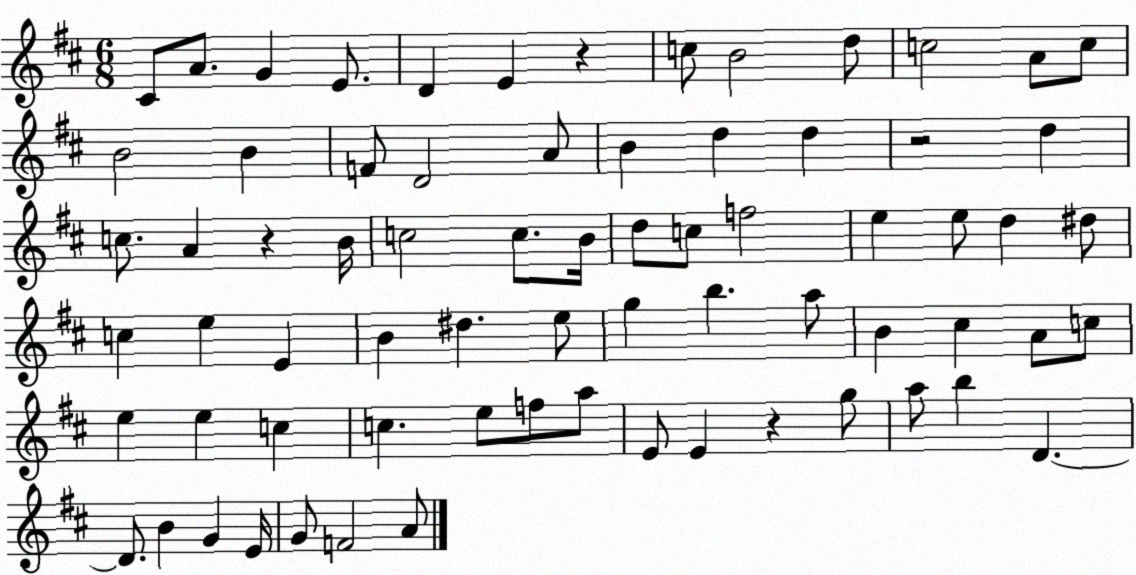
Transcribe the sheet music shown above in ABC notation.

X:1
T:
M:6/8
L:1/8
K:D
C A3/2 G2 E3/2 | D2 E2 z2 | =c B4 d | =c4 A =c |
B4 B2 | =F D4 A | B2 d2 d2 | z4 d2 |
=c3/2 A2 z2 B/2 | =c4 =c3/2 B/2 | d =c =f4 | e2 e d2 ^d |
=c2 e2 E2 | B2 ^d3 e | g2 b3 a | B2 c2 A =c |
e2 e2 =c2 | =c3 e =f a | E E2 z2 g | a b2 D3- |
D3/2 B2 G2 E/2 | G =F4 A |]